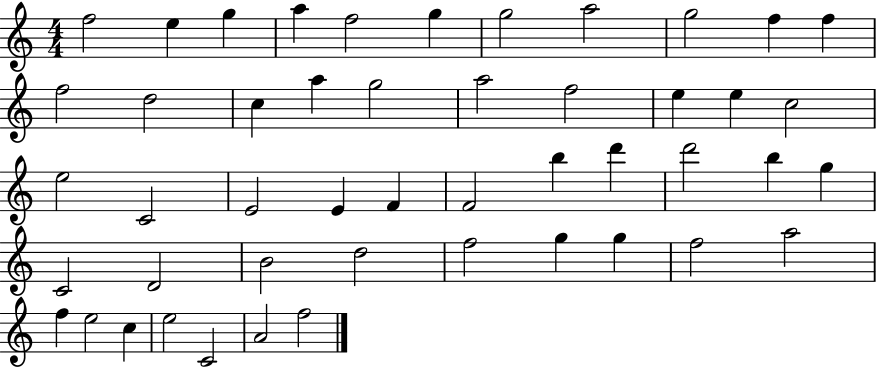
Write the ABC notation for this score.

X:1
T:
M:4/4
L:1/8
K:C
f4 e2 g2 | a2 f4 g2 | g4 a4 | g4 f2 f2 |
f4 d4 | c2 a2 g4 | a4 f4 | e2 e2 c4 |
e4 C4 | E4 E2 F2 | F4 b2 d'2 | d'4 b2 g2 |
C4 D4 | B4 d4 | f4 g2 g2 | f4 a4 |
f2 e4 c2 | e4 C4 | A4 f4 |]